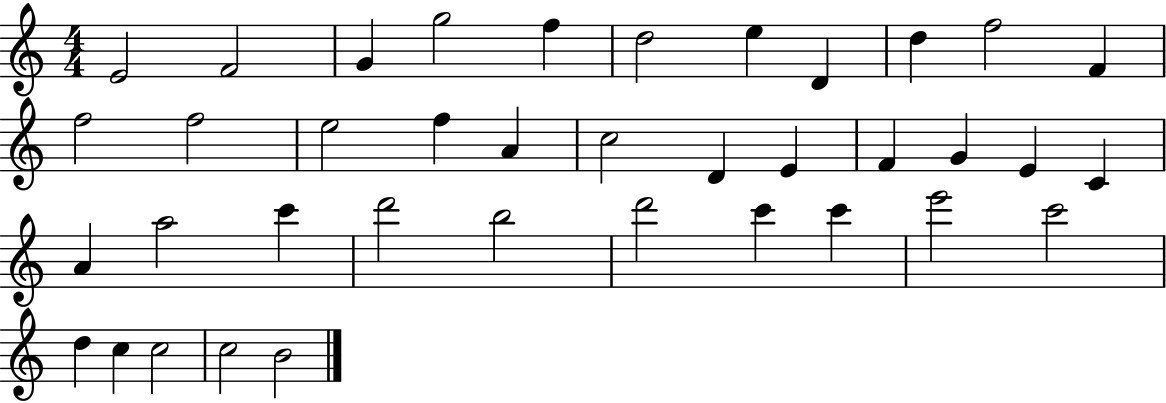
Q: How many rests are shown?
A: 0